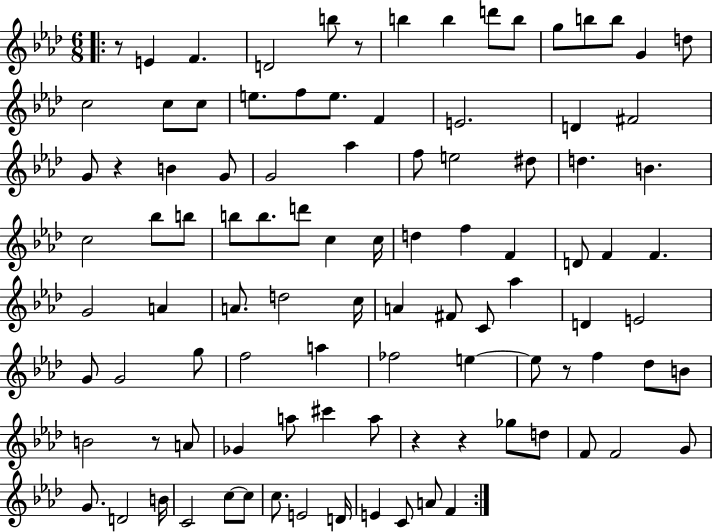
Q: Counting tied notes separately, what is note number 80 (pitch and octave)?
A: G4